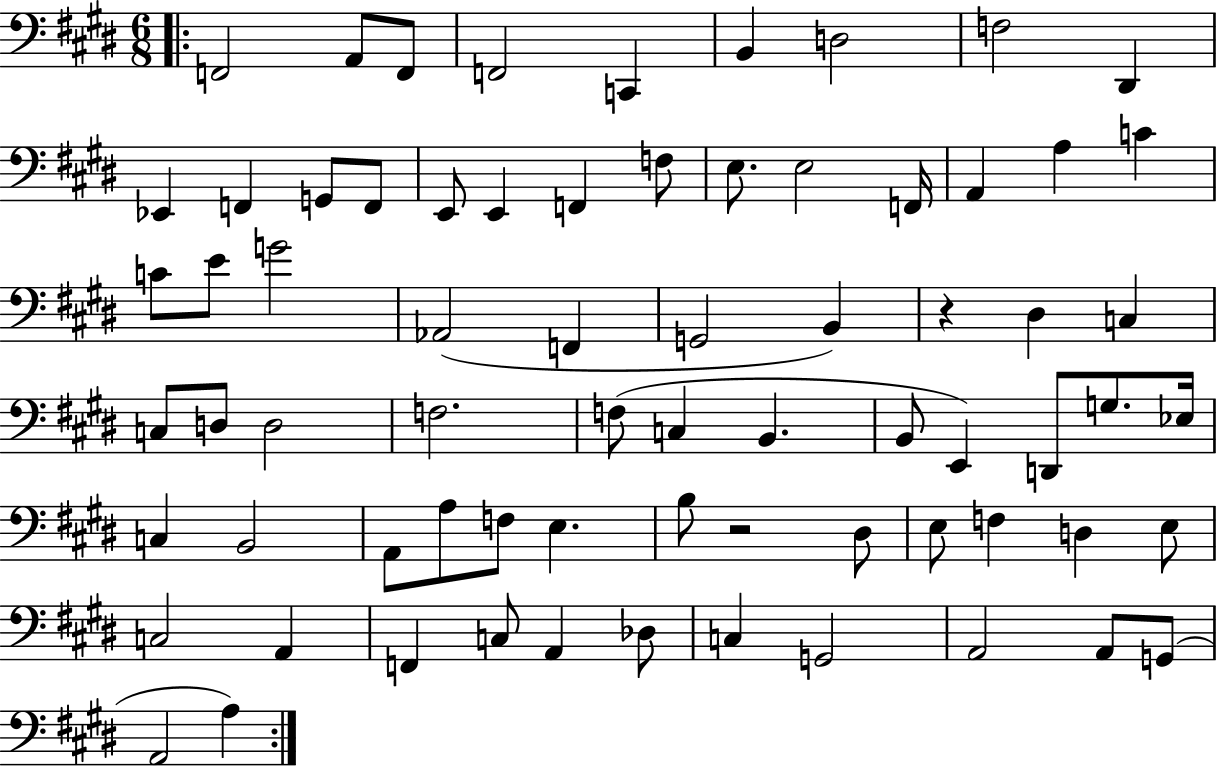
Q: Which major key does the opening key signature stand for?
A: E major